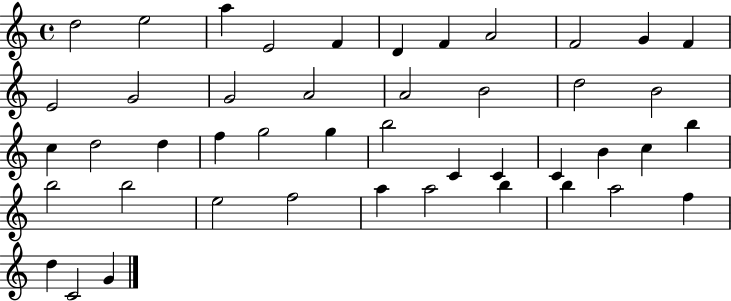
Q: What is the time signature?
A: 4/4